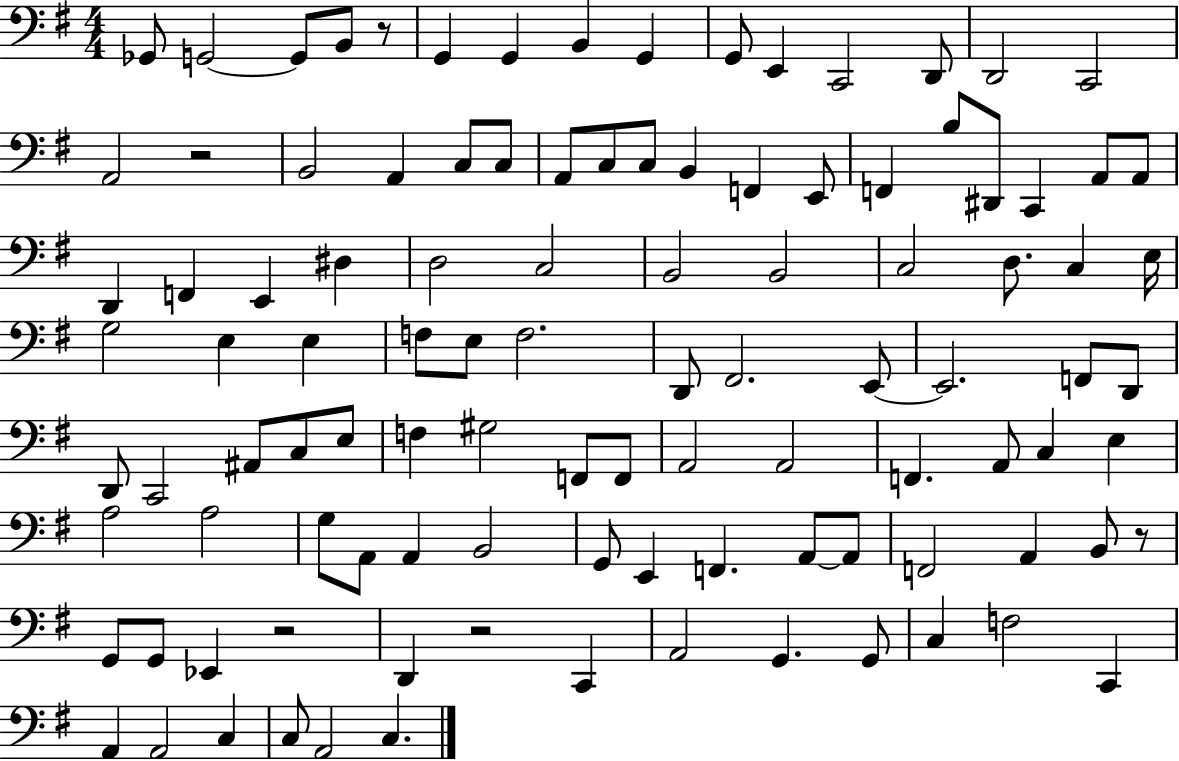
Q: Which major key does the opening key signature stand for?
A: G major